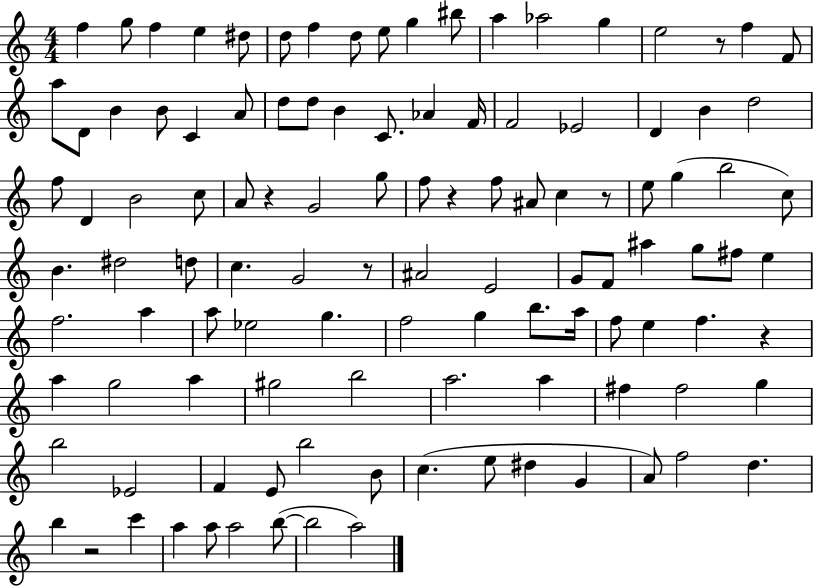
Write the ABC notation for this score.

X:1
T:
M:4/4
L:1/8
K:C
f2 g f2 e2 ^d | d f2 d e g2 ^b | a2 _a4 g2 | e4 z f2 F |
a D B2 B C2 A | d d B2 C3/2 _A2 F/2 | F4 _E4 | D2 B2 d4 |
f D2 B4 c | A z2 G4 g | f z2 f ^A c2 z | e (g2 b4 c) |
B3 ^d4 =d | c3 G4 z | ^A4 E4 | G F ^a2 g ^f e2 |
f6 a2 | a _e4 g3 | f4 g2 b3/2 a/2 | f e2 f3 z2 |
a2 g4 a2 | ^g4 b4 | a6 a2 | ^f2 ^f4 g2 |
b4 _E4 | F2 E b4 B | (c3 e ^d2 G2 | A) f4 d3 |
b2 z4 c'2 | a2 a a4 (b- | b4 a4) |]